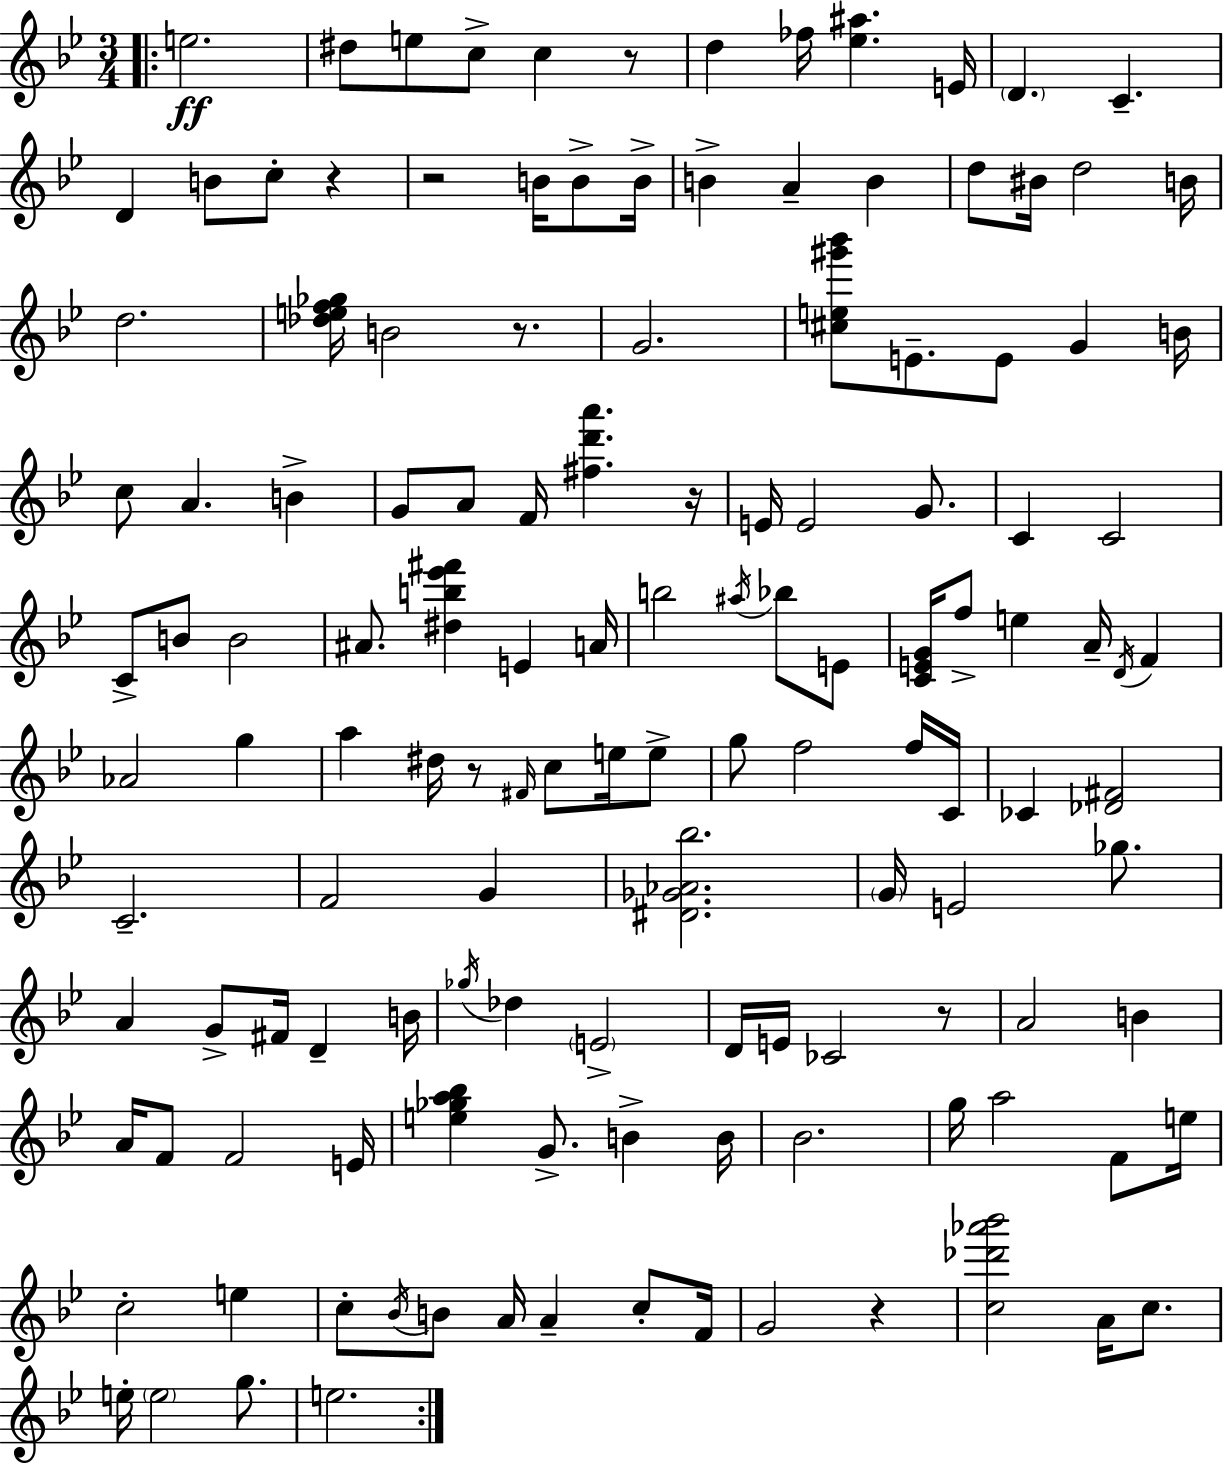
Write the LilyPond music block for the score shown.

{
  \clef treble
  \numericTimeSignature
  \time 3/4
  \key bes \major
  \repeat volta 2 { \bar ".|:" e''2.\ff | dis''8 e''8 c''8-> c''4 r8 | d''4 fes''16 <ees'' ais''>4. e'16 | \parenthesize d'4. c'4.-- | \break d'4 b'8 c''8-. r4 | r2 b'16 b'8-> b'16-> | b'4-> a'4-- b'4 | d''8 bis'16 d''2 b'16 | \break d''2. | <des'' e'' f'' ges''>16 b'2 r8. | g'2. | <cis'' e'' gis''' bes'''>8 e'8.-- e'8 g'4 b'16 | \break c''8 a'4. b'4-> | g'8 a'8 f'16 <fis'' d''' a'''>4. r16 | e'16 e'2 g'8. | c'4 c'2 | \break c'8-> b'8 b'2 | ais'8. <dis'' b'' ees''' fis'''>4 e'4 a'16 | b''2 \acciaccatura { ais''16 } bes''8 e'8 | <c' e' g'>16 f''8-> e''4 a'16-- \acciaccatura { d'16 } f'4 | \break aes'2 g''4 | a''4 dis''16 r8 \grace { fis'16 } c''8 e''16 e''8-> | g''8 f''2 f''16 c'16 | ces'4 <des' fis'>2 | \break c'2.-- | f'2 g'4 | <dis' ges' aes' bes''>2. | \parenthesize g'16 e'2 ges''8. | \break a'4 g'8-> fis'16 d'4-- b'16 | \acciaccatura { ges''16 } des''4 \parenthesize e'2-> | d'16 e'16 ces'2 r8 | a'2 b'4 | \break a'16 f'8 f'2 e'16 | <e'' ges'' a'' bes''>4 g'8.-> b'4-> b'16 | bes'2. | g''16 a''2 f'8 e''16 | \break c''2-. e''4 | c''8-. \acciaccatura { bes'16 } b'8 a'16 a'4-- c''8-. f'16 | g'2 r4 | <c'' des''' aes''' bes'''>2 a'16 c''8. | \break e''16-. \parenthesize e''2 g''8. | e''2. | }
}